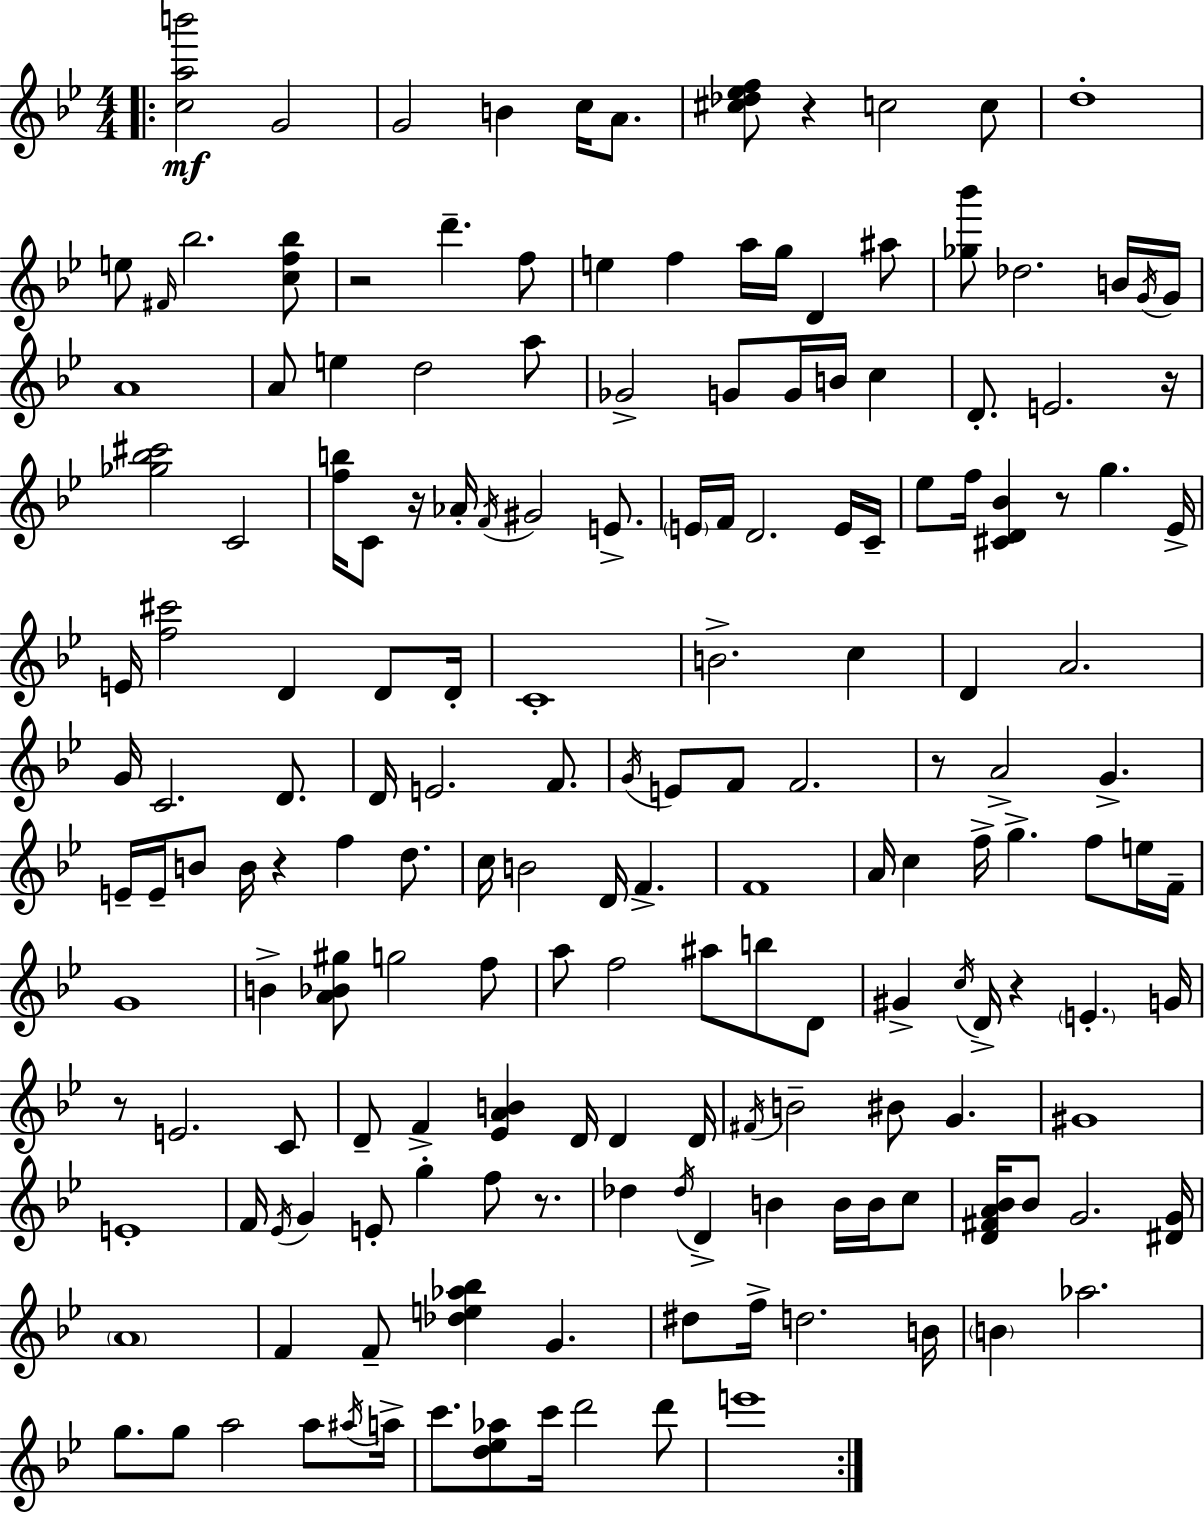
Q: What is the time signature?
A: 4/4